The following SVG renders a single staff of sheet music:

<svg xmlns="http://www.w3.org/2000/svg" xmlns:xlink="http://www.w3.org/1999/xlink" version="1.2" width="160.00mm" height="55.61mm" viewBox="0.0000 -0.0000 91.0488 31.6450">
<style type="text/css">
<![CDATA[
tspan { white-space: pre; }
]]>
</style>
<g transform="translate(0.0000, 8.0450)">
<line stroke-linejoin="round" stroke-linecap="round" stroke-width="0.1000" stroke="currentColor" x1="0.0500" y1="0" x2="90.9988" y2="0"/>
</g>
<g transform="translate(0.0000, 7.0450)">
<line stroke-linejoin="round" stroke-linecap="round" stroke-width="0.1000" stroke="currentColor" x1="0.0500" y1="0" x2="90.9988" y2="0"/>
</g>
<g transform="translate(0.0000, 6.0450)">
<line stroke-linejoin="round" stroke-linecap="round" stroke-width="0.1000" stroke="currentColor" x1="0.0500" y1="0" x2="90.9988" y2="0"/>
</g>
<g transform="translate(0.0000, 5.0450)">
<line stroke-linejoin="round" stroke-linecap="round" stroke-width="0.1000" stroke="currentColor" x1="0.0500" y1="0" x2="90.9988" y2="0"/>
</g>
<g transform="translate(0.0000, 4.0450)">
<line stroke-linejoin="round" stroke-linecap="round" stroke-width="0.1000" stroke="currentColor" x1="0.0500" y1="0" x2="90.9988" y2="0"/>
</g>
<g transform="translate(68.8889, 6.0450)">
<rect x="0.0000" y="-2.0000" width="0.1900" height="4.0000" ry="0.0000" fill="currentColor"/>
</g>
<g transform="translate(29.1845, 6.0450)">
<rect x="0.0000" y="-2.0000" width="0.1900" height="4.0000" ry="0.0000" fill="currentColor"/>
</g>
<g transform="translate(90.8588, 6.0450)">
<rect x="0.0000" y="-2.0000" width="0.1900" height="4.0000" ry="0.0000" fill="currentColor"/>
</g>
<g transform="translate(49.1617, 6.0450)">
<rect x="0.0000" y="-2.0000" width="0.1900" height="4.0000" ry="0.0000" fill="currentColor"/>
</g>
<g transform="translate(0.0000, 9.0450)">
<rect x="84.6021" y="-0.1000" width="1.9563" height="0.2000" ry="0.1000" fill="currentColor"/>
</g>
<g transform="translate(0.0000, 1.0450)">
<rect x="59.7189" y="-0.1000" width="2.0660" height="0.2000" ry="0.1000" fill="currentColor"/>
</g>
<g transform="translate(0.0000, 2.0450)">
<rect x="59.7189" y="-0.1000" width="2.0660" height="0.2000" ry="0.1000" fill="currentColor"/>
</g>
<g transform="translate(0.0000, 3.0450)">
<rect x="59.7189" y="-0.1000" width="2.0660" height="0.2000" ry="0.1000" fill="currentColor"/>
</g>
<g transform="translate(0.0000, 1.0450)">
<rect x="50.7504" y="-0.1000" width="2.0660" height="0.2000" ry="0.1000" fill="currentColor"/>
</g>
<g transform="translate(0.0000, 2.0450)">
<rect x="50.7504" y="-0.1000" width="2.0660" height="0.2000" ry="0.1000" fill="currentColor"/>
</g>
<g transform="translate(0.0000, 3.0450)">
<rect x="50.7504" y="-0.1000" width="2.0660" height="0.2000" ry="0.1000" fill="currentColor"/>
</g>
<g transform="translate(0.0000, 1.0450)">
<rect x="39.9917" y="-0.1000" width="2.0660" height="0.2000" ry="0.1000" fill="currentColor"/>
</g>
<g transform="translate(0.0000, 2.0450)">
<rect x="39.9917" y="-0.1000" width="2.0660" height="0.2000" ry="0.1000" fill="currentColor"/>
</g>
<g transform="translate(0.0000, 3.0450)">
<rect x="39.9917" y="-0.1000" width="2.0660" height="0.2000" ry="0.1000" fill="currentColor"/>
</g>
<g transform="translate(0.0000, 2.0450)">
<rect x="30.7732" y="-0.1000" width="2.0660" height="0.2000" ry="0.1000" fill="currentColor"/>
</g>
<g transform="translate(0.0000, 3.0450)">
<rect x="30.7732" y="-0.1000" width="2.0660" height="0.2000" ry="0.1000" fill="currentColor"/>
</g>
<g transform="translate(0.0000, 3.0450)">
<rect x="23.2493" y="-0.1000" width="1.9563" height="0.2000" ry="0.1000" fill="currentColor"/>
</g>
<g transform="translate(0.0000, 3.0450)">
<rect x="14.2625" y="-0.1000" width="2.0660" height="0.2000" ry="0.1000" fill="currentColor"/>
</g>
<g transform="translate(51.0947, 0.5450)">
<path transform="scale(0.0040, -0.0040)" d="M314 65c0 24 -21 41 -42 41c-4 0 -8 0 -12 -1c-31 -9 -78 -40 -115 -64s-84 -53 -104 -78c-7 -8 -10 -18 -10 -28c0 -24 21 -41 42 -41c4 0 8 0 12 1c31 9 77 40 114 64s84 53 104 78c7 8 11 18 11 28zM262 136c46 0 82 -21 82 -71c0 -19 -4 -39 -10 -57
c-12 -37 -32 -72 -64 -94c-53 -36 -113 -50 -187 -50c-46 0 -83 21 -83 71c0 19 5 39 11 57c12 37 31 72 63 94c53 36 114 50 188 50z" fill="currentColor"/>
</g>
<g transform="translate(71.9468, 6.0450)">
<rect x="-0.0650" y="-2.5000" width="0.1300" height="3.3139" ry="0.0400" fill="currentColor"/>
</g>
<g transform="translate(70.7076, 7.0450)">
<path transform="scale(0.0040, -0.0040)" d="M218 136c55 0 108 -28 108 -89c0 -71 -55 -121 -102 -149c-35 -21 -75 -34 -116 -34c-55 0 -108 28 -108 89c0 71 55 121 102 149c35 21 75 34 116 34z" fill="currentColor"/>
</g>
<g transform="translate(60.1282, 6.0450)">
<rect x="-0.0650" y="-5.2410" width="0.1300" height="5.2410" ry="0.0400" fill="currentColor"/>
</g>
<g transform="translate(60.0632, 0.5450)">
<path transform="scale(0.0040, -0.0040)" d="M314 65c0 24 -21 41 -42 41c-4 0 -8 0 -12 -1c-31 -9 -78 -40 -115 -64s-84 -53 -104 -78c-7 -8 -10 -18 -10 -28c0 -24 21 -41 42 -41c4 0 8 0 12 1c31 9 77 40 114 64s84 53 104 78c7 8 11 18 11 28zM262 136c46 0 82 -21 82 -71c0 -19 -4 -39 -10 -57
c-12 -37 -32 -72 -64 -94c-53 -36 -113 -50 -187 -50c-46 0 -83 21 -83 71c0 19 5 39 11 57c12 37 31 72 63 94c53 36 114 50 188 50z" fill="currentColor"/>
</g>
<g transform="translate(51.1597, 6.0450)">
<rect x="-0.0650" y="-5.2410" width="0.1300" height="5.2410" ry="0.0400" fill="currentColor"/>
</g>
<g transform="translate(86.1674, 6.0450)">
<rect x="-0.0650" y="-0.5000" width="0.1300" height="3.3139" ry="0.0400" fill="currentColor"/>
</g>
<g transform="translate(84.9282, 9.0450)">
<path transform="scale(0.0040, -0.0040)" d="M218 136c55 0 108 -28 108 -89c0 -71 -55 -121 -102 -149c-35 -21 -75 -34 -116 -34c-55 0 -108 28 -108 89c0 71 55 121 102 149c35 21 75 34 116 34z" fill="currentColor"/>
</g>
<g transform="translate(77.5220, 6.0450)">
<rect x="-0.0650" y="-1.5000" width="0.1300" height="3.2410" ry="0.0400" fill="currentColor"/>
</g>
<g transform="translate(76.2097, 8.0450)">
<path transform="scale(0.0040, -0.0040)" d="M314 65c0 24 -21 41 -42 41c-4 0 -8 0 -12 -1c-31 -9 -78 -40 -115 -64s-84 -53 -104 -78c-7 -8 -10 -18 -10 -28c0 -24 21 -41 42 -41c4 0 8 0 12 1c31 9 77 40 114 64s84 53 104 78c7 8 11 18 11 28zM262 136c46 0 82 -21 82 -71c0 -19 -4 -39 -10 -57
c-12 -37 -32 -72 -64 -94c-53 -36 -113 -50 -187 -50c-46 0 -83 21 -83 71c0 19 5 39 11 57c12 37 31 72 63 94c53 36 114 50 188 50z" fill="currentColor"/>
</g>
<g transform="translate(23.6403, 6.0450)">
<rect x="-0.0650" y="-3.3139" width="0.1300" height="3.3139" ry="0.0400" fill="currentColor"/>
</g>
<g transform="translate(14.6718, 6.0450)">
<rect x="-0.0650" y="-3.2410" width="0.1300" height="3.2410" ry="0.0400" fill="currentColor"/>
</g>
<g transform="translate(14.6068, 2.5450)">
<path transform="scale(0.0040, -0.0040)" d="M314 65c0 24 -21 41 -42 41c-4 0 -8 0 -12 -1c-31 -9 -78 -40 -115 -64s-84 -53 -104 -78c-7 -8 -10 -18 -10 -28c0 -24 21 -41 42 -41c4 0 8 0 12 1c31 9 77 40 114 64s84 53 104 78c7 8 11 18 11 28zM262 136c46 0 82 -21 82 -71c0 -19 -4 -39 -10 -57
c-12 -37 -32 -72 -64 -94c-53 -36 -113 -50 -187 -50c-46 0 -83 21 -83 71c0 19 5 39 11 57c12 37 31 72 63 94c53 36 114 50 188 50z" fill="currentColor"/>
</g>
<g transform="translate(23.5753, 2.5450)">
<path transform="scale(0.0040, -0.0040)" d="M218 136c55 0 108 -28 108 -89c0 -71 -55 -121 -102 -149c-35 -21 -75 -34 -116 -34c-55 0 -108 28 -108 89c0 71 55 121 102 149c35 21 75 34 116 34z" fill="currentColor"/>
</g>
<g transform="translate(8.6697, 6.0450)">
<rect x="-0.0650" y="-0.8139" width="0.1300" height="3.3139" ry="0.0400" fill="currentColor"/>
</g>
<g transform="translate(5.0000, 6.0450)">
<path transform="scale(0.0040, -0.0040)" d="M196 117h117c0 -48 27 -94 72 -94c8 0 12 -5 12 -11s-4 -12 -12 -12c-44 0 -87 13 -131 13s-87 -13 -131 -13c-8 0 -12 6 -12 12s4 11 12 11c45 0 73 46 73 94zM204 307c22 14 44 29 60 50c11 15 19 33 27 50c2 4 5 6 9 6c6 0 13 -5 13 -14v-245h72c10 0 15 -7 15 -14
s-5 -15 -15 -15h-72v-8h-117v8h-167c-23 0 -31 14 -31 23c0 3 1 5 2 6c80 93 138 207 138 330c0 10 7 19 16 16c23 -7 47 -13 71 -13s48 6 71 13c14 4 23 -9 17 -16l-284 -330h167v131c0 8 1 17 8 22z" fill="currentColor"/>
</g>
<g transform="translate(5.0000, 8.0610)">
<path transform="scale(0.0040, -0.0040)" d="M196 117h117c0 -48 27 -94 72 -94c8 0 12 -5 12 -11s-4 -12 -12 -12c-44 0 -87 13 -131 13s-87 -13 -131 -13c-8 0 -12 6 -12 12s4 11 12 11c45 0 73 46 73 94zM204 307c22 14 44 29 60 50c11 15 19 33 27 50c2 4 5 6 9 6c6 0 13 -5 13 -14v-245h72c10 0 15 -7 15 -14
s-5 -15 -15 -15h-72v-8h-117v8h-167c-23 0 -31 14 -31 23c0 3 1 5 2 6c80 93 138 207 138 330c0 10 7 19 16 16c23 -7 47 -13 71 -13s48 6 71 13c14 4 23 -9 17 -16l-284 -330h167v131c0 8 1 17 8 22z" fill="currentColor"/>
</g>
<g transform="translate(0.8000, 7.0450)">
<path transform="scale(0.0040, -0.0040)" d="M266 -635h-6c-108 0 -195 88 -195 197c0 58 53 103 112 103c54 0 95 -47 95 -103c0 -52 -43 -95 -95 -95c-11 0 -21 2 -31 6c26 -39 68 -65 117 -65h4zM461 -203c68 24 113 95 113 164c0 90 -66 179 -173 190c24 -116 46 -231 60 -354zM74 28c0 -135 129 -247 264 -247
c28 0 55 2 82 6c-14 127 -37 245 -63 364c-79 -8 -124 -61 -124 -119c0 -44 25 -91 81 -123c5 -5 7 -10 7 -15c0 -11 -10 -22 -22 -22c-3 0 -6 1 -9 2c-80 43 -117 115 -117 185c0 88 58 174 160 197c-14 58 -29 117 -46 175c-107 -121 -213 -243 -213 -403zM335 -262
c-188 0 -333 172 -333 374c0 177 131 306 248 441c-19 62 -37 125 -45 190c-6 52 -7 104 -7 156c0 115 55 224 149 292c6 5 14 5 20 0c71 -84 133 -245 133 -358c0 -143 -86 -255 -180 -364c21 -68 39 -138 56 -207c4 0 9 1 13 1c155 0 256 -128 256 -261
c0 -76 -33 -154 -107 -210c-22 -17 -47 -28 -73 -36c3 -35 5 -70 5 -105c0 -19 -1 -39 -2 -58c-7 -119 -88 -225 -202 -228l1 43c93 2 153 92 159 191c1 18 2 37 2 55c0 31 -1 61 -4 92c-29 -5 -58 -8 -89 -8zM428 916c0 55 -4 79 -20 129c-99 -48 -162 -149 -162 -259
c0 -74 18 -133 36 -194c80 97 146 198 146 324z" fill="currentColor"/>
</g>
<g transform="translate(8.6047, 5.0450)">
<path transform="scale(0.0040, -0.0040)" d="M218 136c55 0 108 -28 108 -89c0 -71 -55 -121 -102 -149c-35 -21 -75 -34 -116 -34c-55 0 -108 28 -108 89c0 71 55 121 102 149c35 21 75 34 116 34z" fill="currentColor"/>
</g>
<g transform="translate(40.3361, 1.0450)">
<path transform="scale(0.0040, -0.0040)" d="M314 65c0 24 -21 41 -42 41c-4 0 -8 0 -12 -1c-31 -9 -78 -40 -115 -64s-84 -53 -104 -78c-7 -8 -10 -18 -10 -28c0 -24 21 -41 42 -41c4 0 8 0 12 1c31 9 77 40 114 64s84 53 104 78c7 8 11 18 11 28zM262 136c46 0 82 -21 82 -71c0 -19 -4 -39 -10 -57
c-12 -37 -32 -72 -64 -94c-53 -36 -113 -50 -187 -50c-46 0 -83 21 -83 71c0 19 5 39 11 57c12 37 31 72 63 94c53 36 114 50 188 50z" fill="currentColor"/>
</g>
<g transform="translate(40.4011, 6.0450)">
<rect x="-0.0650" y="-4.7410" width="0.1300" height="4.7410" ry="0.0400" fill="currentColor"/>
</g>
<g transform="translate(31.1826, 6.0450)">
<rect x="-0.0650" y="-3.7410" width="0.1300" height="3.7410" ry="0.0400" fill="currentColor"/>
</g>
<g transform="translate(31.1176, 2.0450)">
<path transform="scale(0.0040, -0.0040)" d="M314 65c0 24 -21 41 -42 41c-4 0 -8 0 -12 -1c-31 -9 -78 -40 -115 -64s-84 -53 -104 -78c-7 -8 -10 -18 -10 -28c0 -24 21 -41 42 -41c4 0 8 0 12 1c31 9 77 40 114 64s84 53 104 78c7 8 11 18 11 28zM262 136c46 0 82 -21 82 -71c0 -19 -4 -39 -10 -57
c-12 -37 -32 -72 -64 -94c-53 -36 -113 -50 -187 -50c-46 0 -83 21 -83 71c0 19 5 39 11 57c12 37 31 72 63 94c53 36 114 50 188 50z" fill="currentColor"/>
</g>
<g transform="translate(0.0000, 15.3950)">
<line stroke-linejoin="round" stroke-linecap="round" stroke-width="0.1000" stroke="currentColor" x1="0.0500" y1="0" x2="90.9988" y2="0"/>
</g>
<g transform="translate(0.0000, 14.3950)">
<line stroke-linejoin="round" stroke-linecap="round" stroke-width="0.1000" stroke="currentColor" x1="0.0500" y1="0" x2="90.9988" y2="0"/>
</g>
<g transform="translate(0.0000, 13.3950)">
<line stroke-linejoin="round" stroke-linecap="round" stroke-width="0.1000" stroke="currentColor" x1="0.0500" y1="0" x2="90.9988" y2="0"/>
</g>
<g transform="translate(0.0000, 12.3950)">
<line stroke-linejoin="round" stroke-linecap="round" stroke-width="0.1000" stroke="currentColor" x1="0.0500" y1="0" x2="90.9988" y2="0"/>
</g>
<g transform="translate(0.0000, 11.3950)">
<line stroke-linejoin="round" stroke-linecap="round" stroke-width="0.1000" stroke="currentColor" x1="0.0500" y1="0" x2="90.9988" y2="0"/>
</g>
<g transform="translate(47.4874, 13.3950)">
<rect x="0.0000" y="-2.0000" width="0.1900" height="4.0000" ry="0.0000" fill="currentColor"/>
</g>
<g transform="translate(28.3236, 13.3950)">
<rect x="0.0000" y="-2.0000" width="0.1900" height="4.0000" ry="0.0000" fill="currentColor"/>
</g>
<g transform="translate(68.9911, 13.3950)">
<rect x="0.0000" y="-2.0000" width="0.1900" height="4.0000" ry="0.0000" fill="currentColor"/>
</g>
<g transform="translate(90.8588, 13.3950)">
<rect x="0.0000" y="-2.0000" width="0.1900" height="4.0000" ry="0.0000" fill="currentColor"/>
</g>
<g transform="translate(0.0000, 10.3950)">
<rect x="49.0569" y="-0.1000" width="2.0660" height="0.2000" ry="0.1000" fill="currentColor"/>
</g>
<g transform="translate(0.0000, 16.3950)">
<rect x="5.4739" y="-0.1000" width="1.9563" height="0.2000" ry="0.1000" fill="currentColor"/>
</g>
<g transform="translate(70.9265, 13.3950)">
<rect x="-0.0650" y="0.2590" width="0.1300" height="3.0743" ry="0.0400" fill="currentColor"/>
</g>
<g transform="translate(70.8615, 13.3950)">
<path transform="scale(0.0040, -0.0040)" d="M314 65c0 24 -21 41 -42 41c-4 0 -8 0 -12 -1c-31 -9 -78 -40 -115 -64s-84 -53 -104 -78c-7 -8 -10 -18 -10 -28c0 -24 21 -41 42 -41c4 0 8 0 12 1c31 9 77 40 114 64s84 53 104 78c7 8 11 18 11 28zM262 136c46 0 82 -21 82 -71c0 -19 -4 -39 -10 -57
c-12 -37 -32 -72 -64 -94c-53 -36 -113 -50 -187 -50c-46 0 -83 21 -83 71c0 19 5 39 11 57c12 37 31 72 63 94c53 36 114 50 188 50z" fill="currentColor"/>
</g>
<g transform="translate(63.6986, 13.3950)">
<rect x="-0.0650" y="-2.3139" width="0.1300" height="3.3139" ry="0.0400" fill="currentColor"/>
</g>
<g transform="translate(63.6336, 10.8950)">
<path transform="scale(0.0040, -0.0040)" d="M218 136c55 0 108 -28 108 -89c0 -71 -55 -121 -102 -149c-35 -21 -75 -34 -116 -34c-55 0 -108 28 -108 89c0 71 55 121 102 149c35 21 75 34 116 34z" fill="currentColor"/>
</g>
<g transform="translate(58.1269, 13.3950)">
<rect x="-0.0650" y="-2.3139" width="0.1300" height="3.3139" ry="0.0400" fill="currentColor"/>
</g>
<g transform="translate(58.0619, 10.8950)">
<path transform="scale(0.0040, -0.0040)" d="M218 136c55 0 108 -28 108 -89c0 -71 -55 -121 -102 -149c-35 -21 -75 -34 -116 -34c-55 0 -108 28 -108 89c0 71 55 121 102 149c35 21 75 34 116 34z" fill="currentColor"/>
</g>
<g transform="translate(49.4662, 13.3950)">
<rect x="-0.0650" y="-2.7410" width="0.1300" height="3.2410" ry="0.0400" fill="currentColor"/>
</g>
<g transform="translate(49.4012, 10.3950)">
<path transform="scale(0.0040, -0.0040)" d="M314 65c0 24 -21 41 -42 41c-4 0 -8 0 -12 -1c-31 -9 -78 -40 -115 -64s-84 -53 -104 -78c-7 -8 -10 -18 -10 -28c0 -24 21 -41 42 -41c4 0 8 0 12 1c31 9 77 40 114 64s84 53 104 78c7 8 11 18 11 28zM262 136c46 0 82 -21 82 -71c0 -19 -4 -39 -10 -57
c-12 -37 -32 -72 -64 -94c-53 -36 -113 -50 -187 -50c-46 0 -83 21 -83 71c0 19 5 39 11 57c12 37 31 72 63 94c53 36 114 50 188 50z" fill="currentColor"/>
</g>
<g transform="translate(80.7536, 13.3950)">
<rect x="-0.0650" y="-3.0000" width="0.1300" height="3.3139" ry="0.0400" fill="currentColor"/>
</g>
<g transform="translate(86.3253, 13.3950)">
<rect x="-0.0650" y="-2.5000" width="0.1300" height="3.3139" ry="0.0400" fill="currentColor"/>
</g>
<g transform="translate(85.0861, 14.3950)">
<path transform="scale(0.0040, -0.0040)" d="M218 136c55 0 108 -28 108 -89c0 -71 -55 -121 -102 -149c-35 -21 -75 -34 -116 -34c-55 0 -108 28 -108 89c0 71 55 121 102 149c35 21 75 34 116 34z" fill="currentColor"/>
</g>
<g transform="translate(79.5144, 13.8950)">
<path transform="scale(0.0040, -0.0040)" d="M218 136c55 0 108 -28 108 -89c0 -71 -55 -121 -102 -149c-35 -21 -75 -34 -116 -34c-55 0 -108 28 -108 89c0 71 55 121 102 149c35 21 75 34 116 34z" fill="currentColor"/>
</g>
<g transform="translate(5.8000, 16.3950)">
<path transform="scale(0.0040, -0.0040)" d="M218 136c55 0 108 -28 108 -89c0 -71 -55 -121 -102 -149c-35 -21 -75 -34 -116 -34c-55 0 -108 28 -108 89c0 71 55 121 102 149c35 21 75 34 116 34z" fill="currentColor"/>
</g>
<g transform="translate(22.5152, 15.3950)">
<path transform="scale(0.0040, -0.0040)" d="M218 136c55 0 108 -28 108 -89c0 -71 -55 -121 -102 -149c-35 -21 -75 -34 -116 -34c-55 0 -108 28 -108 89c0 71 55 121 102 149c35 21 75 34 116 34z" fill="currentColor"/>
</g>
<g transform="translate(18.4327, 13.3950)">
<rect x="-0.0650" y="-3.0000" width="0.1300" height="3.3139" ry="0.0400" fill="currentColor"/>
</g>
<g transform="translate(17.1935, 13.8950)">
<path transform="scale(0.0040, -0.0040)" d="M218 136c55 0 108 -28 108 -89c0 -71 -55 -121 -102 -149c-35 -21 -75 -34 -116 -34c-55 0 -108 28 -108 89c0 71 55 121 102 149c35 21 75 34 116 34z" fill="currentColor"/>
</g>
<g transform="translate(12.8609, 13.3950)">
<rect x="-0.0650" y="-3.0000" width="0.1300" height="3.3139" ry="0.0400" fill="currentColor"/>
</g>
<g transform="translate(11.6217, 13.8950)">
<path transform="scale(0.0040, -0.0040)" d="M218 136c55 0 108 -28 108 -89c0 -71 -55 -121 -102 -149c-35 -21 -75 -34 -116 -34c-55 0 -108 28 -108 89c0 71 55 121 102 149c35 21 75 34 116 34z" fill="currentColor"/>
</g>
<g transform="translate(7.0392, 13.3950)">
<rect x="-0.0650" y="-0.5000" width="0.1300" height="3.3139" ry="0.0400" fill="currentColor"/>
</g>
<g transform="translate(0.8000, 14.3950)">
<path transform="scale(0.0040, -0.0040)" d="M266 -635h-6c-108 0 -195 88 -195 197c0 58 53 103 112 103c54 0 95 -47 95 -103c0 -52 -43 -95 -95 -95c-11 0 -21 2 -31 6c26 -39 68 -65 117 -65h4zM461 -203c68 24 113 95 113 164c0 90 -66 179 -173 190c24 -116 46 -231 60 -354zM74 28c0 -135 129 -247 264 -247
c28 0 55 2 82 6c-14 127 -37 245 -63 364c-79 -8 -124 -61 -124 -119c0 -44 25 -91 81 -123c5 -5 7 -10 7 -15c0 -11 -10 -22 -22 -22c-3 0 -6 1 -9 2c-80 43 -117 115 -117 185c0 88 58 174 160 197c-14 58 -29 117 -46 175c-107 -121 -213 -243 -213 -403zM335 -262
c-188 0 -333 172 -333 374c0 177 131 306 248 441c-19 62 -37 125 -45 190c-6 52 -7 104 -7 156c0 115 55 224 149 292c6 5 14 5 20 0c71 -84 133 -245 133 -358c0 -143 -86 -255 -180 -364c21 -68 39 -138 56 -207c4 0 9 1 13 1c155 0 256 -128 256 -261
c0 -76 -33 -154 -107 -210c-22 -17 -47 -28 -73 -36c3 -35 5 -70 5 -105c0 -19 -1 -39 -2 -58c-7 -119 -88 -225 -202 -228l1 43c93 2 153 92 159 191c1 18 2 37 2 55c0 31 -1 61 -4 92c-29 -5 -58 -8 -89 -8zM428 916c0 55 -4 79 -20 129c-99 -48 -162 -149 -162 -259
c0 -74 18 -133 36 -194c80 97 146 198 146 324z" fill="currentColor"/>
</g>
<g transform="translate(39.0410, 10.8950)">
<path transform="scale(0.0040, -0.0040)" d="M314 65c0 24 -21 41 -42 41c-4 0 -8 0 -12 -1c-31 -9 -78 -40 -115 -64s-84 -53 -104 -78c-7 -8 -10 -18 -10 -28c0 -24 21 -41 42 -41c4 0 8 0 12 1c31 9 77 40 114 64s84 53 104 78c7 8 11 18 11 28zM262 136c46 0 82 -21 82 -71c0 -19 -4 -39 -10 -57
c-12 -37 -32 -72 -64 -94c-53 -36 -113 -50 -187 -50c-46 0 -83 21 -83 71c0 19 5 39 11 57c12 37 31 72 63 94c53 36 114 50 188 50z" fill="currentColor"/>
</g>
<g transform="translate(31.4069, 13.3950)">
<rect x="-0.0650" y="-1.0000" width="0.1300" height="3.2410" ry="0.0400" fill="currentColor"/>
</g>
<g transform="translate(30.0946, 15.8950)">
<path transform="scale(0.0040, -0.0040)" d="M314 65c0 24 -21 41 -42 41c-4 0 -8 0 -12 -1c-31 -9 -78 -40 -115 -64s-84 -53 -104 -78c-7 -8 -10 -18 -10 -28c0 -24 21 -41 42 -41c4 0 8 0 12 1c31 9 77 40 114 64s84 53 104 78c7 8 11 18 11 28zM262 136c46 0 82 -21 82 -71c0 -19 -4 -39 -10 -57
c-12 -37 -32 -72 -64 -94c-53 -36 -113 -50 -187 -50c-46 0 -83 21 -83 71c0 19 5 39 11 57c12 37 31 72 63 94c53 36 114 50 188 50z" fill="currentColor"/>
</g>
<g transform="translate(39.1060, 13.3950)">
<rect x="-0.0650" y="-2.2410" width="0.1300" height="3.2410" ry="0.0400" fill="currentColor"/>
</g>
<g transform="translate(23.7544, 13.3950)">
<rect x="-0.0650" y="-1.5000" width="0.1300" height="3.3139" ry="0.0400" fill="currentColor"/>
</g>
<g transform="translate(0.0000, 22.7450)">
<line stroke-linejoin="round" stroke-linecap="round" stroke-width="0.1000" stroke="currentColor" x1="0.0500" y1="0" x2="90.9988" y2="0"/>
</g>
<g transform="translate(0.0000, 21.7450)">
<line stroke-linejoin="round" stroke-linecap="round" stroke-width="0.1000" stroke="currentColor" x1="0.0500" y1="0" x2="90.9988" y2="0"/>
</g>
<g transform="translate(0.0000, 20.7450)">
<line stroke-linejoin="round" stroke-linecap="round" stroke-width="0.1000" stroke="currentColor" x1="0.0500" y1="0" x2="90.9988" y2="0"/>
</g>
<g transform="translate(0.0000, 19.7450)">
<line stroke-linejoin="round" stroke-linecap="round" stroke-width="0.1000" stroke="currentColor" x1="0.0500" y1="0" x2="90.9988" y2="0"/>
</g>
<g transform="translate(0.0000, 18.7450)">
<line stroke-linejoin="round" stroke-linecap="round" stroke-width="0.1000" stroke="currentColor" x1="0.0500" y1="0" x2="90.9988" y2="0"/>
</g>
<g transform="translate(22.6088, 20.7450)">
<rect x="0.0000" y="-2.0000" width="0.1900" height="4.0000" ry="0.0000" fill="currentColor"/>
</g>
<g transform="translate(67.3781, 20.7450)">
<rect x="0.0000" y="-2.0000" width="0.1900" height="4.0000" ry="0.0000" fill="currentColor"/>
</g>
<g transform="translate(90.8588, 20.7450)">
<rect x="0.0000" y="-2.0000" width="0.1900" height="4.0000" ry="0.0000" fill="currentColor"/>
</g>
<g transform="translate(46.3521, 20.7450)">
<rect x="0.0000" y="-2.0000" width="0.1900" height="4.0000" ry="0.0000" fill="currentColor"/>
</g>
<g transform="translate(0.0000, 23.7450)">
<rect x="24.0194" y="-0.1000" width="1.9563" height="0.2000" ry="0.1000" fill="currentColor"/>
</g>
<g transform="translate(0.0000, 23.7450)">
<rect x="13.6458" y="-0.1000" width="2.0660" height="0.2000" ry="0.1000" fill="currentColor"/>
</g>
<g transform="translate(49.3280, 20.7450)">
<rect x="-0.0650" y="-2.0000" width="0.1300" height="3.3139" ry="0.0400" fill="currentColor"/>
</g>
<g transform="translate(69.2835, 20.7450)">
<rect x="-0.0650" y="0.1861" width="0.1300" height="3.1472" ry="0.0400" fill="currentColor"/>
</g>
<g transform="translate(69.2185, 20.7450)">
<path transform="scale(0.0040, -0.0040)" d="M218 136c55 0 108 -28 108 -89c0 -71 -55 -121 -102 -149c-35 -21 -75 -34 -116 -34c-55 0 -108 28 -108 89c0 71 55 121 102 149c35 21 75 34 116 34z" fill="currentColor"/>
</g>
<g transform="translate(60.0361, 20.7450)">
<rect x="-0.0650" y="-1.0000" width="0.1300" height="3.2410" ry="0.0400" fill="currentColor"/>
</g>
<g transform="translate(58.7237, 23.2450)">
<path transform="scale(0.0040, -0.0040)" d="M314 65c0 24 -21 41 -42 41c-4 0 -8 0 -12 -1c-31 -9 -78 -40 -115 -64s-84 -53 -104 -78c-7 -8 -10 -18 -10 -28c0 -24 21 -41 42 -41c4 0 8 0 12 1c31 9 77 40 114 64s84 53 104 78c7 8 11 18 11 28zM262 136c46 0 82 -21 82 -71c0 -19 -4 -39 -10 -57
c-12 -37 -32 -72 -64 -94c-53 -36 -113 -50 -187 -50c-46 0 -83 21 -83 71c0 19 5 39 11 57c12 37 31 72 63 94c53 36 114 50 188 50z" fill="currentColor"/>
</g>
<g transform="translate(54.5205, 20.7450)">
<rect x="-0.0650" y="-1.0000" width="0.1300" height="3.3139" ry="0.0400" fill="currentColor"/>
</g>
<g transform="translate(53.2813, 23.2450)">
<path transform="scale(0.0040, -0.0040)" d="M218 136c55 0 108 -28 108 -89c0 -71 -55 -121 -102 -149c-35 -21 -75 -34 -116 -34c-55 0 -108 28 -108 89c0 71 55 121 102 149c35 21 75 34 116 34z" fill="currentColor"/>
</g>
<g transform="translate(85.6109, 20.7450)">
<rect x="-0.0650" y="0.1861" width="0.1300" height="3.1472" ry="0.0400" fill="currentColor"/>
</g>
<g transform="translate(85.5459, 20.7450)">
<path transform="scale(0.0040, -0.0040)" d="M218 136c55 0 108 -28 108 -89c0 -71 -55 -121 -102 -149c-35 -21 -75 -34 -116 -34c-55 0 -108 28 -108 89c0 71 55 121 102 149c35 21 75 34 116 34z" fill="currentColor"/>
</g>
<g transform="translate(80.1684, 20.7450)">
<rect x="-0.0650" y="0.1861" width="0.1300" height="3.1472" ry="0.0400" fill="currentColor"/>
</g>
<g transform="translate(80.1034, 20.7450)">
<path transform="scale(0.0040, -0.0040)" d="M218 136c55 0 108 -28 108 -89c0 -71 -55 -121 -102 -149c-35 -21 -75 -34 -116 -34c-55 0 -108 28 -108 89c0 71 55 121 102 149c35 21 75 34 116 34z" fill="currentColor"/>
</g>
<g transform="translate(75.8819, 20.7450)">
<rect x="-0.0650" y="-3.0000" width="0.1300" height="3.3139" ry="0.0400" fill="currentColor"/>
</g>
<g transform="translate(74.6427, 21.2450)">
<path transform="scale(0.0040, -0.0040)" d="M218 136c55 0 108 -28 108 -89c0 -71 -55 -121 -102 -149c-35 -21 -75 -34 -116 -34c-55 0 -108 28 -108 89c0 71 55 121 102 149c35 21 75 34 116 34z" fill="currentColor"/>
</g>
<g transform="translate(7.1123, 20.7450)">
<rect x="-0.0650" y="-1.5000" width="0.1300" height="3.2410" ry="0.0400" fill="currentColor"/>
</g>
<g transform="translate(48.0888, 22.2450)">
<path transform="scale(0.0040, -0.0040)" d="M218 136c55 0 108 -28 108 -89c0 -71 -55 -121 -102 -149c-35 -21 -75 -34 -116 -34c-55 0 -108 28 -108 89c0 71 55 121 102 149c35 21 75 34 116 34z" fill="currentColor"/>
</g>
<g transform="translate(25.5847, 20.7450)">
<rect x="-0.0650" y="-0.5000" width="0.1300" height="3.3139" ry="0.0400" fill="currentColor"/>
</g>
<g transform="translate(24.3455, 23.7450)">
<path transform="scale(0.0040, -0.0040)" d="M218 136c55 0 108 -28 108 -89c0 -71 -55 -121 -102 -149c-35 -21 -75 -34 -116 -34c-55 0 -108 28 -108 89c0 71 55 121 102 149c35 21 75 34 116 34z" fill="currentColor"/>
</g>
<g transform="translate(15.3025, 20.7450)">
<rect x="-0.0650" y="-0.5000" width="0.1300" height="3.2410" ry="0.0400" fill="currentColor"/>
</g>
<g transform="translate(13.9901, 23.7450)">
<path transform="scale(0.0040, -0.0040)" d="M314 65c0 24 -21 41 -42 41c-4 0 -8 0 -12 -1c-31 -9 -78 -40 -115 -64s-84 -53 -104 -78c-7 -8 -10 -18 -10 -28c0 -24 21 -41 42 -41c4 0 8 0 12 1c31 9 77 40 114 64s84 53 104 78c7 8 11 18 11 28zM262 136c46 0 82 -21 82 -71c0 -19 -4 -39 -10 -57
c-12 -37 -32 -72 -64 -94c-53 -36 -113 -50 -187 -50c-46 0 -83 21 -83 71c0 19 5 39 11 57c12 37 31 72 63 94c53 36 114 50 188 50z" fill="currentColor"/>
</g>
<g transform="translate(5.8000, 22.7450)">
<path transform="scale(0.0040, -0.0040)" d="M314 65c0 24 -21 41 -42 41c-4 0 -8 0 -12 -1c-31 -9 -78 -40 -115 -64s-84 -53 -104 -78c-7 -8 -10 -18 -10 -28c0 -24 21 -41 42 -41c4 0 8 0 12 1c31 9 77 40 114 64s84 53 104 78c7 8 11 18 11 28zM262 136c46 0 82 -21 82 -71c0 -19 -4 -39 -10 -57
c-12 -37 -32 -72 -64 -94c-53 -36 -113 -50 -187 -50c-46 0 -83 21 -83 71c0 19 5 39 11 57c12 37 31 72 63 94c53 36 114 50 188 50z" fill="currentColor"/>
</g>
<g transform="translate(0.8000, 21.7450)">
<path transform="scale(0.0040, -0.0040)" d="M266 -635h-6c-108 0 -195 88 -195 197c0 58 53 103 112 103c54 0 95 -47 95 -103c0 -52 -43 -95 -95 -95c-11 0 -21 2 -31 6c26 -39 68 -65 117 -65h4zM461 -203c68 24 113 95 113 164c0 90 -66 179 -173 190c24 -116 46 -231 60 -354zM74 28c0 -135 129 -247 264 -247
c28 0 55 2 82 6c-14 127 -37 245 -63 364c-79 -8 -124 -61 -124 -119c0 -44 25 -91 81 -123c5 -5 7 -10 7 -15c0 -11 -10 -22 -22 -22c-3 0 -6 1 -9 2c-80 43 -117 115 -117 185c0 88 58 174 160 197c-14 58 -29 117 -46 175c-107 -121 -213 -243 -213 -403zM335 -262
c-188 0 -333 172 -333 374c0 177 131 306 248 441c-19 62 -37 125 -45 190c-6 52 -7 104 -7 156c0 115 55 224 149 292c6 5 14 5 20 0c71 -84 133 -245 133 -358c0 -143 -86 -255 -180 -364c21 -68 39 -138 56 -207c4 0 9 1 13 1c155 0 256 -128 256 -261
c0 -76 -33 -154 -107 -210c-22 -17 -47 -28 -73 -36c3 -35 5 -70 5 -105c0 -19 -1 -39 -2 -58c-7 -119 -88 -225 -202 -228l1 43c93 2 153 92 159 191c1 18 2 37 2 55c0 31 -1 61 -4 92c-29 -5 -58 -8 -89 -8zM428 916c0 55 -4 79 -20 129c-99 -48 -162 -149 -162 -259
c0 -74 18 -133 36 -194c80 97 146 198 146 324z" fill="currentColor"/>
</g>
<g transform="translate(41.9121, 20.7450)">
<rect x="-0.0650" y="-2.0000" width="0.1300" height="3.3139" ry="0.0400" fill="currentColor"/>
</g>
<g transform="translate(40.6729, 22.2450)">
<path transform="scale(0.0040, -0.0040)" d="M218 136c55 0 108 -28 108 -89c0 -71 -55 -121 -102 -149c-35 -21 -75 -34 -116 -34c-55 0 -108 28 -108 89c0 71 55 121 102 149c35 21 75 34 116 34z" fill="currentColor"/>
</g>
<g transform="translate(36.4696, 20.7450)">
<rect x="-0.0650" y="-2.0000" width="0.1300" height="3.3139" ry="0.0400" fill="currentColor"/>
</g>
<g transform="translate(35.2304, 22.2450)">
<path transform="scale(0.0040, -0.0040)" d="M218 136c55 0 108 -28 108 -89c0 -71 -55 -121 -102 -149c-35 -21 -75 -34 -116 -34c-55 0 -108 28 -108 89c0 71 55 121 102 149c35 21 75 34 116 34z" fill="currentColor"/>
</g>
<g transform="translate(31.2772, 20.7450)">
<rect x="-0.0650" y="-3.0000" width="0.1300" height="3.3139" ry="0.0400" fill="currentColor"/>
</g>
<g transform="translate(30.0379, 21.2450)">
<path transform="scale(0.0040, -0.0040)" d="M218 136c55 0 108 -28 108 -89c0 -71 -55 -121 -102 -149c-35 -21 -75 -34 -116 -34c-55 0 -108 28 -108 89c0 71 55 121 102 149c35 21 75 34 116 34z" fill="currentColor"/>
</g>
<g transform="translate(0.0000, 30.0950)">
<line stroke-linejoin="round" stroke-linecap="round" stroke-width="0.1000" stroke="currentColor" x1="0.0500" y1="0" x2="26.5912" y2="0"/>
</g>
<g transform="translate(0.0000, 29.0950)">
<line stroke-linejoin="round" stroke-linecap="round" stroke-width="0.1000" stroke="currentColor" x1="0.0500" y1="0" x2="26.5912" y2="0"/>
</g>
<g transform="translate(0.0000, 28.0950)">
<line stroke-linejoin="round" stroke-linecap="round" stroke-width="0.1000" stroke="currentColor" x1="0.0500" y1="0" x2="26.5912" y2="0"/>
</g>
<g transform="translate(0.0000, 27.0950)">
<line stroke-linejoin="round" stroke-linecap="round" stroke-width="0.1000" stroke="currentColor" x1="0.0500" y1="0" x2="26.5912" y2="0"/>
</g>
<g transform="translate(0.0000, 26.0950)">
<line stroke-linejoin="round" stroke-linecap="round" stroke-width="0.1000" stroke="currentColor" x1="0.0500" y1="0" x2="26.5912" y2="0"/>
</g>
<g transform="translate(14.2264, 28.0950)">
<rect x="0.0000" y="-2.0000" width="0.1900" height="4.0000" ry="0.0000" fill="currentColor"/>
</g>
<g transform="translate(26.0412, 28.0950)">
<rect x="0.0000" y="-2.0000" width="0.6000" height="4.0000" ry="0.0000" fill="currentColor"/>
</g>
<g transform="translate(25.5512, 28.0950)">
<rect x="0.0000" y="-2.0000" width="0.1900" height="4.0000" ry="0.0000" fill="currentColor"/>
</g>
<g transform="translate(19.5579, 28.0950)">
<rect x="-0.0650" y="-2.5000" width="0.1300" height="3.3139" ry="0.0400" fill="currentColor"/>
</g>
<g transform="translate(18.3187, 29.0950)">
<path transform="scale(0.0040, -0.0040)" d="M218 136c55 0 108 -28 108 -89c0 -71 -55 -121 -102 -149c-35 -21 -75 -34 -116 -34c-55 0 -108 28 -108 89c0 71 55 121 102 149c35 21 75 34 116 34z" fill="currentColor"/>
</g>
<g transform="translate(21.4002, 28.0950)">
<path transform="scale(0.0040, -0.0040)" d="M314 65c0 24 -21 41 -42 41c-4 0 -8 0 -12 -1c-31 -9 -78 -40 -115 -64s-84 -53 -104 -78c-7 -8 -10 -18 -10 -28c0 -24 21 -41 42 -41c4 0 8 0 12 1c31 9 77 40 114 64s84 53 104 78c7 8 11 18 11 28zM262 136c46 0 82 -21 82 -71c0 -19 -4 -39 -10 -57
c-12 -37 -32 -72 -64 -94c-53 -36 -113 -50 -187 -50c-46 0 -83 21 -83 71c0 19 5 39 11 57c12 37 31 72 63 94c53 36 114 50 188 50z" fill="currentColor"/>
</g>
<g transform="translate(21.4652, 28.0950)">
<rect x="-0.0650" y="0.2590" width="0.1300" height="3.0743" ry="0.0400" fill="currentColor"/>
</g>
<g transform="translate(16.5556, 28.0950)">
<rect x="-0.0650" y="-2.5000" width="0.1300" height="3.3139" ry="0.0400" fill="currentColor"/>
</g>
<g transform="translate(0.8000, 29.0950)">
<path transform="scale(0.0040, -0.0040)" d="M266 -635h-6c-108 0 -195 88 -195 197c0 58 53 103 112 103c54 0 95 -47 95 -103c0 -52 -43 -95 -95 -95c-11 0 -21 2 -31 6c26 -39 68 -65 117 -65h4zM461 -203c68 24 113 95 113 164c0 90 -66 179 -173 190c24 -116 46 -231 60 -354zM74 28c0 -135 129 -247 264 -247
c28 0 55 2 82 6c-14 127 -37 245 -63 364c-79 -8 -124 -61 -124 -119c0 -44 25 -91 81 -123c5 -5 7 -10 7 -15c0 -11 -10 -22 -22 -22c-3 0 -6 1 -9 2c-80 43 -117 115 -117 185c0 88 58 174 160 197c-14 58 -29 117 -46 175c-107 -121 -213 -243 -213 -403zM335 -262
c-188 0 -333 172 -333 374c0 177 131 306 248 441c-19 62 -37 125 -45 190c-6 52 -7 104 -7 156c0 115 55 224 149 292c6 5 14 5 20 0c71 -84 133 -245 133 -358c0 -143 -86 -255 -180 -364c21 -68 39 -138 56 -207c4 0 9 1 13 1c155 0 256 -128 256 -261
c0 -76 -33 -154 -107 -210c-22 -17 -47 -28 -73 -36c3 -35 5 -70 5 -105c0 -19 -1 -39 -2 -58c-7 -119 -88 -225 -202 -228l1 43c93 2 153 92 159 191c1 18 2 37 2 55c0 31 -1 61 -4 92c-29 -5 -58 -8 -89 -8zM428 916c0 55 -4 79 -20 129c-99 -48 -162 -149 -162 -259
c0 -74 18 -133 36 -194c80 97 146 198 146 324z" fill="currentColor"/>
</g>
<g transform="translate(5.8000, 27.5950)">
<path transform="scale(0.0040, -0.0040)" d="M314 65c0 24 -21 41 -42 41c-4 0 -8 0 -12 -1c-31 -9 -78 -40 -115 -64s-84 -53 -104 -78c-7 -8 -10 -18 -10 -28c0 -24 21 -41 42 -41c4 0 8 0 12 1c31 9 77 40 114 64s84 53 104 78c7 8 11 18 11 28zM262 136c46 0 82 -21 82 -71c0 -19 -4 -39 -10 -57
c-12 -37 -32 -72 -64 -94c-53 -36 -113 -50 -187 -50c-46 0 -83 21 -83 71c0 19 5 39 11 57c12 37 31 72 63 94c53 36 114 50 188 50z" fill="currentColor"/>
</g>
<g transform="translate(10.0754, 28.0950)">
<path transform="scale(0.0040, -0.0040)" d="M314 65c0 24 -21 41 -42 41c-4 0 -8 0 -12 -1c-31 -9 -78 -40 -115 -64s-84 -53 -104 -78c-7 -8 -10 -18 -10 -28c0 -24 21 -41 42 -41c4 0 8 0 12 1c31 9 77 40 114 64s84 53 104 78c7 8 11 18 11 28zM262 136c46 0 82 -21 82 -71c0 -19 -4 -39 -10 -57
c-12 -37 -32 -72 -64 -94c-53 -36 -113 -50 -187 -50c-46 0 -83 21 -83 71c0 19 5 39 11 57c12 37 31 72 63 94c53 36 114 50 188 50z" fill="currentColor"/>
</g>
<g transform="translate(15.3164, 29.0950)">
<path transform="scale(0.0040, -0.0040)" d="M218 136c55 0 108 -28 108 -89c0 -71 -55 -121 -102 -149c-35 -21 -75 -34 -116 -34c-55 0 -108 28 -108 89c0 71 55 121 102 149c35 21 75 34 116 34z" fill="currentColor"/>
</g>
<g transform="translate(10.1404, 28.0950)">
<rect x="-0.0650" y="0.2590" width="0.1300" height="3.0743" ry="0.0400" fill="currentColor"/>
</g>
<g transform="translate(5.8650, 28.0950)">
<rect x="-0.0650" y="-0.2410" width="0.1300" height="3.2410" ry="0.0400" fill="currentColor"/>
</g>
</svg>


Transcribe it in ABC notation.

X:1
T:
M:4/4
L:1/8
K:C
d2 b4 b2 | c'4 e'4 | f'4 f'4 | G2 E4 C2 |
C2 A2 A2 E2 | D4 g4 | a4 g2 g2 | B4 A2 G2 |
E4 C4 | C2 A2 F2 F2 | F2 D2 D4 | B2 A2 B2 B2 |
c4 B4 | G2 G2 B4 |]